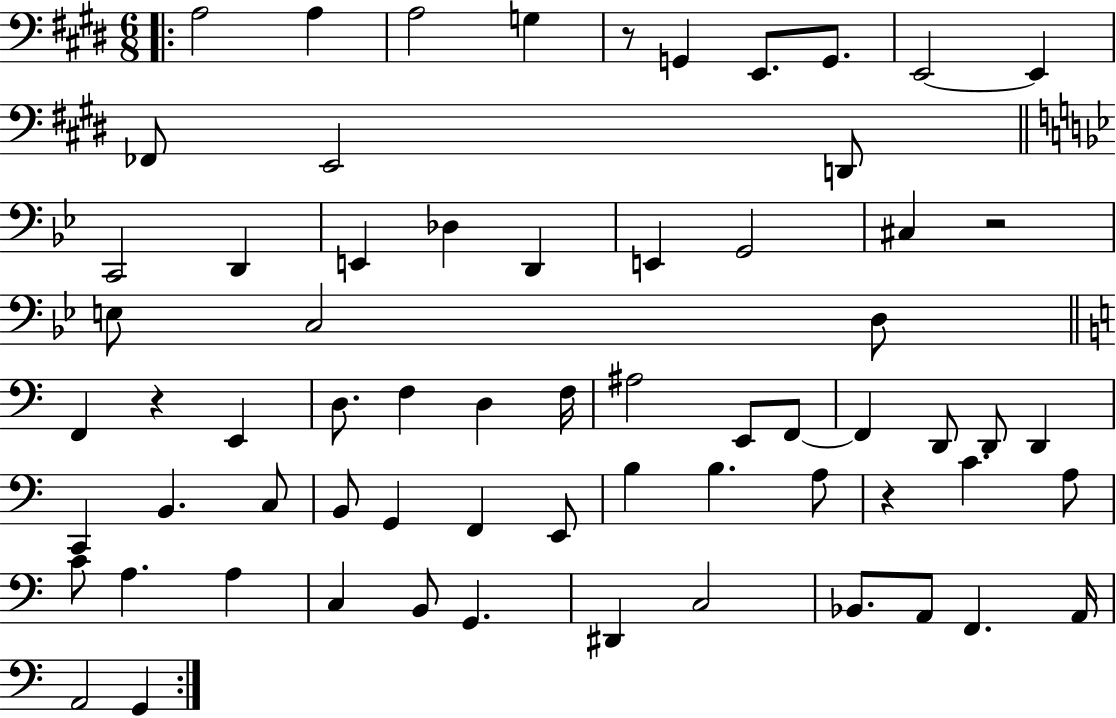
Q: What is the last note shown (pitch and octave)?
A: G2